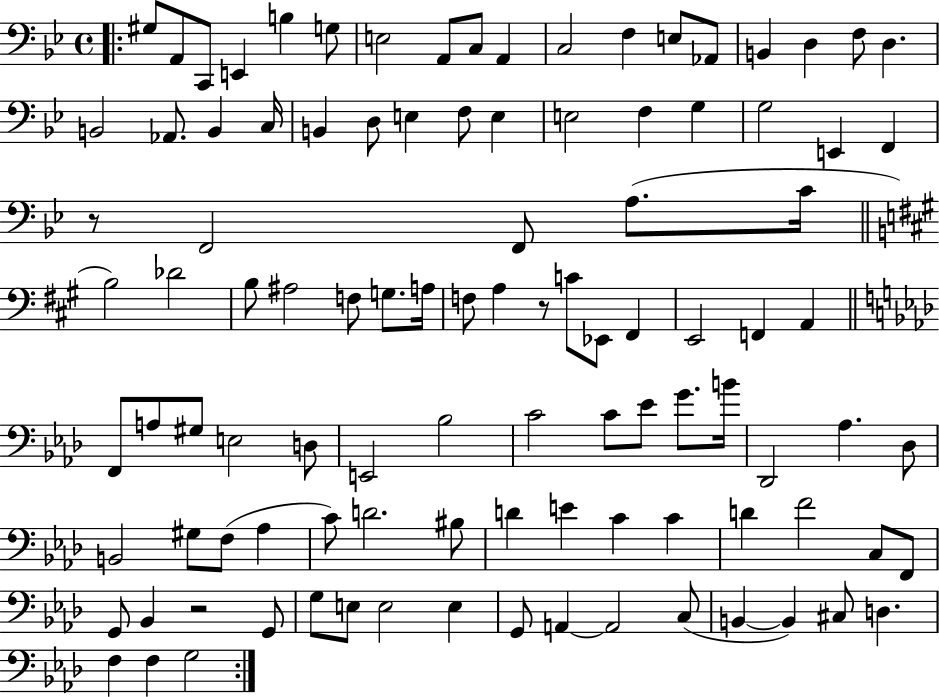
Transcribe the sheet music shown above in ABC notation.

X:1
T:
M:C
L:1/8
K:Bb clef=bass
|: ^G, A,, C,, =E,,2 =B,2 =G, | =E,4 A,, C, A,,2 | C,4 F,2 =E, _A,, | =B,,2 D,2 F, D,3 |
=B,,4 _A,,3/2 =B,,2 C,/2 | =B,,2 D, =E,2 F, =E,2 | =E,4 F,2 G,2 | G,4 =E,,2 F,,2 |
z F,,4 F,, (A,3/2 C/2 ||
K:A clef=bass
B,4) _D4 | B, ^A,4 =F, =G,3/2 =A,/2 | =F, A,2 z =C _E,, ^F,,2 | E,,4 =F,,2 A,,2 ||
K:Ab clef=bass
F,, =A, ^G, =E,4 =D, | =E,,4 B,4 | C4 C E G3/2 =B/2 | D,,4 A,3 D, |
=B,,4 ^G, (F, A,2 | C) =D6 ^B, | =D2 =E2 C2 C2 | =D2 F4 C, F,, |
G,, B,,2 z4 G,, | G, =E, =E,4 =E,2 | G,, =A,,2- =A,,4 (C, | =B,,2- =B,,2) ^C, =D,3 |
F,2 F,2 G,4 :|